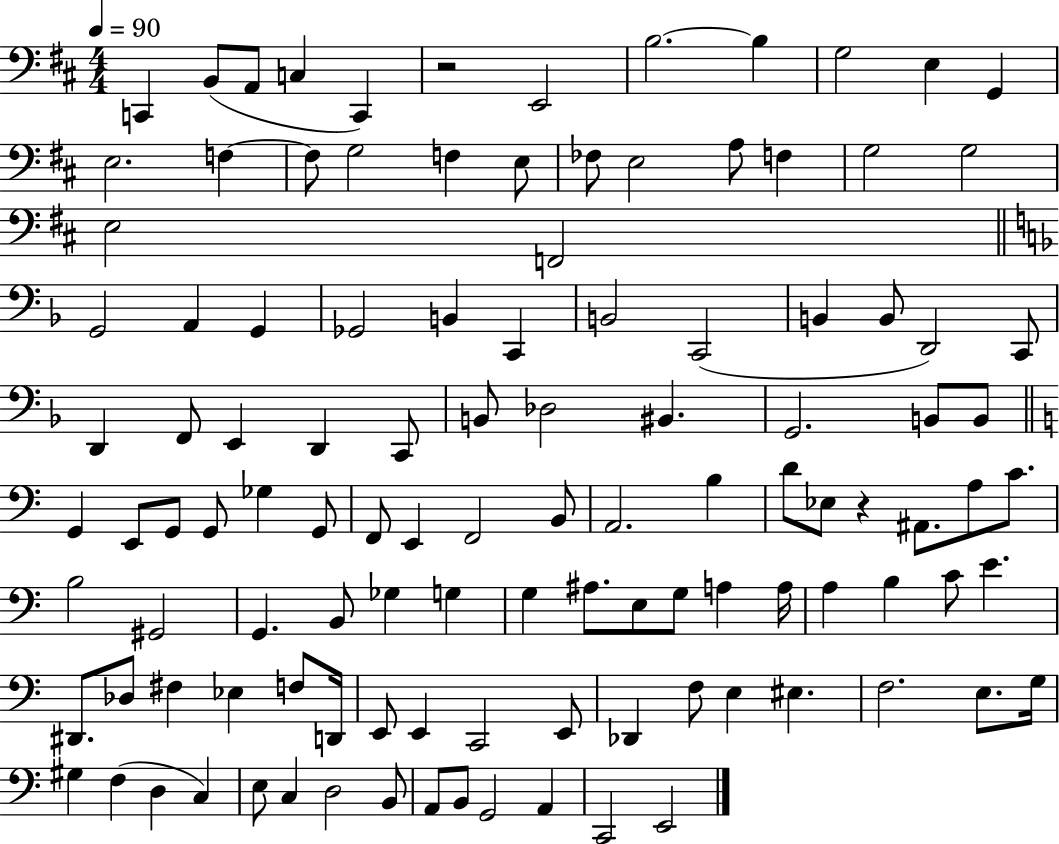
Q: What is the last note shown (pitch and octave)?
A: E2